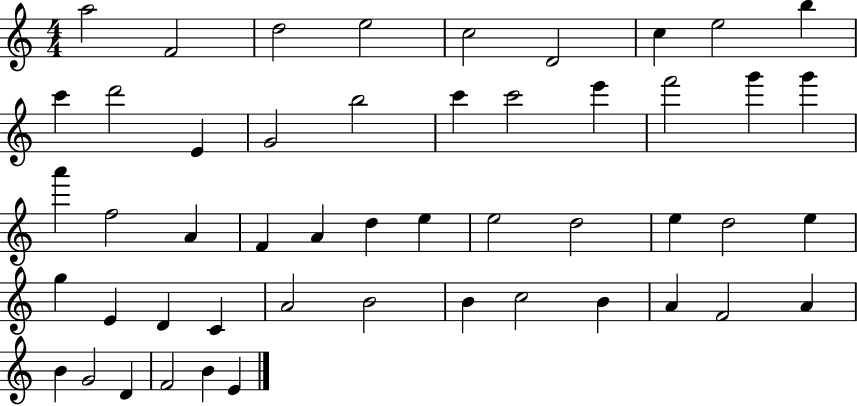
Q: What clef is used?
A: treble